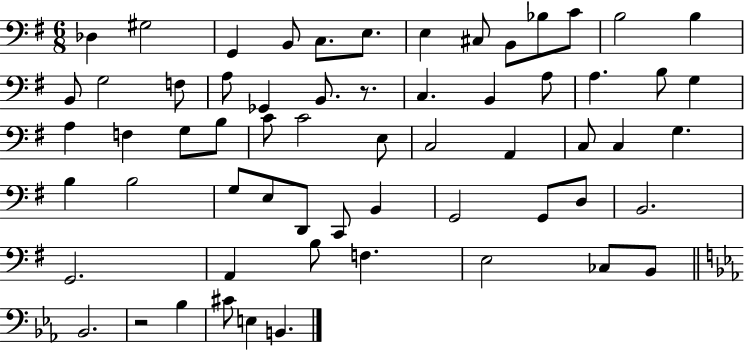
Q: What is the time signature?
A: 6/8